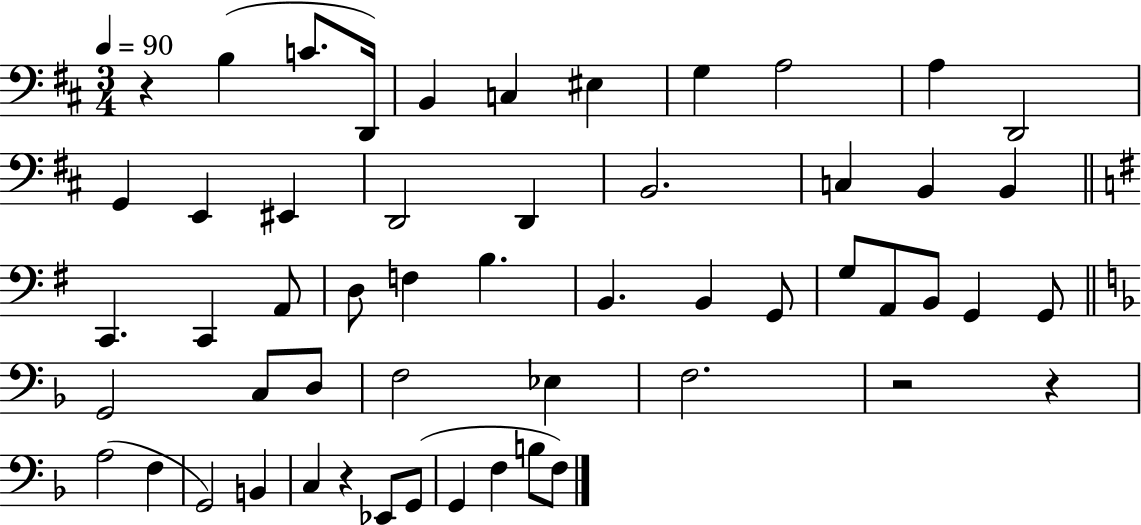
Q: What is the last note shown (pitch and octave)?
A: F3